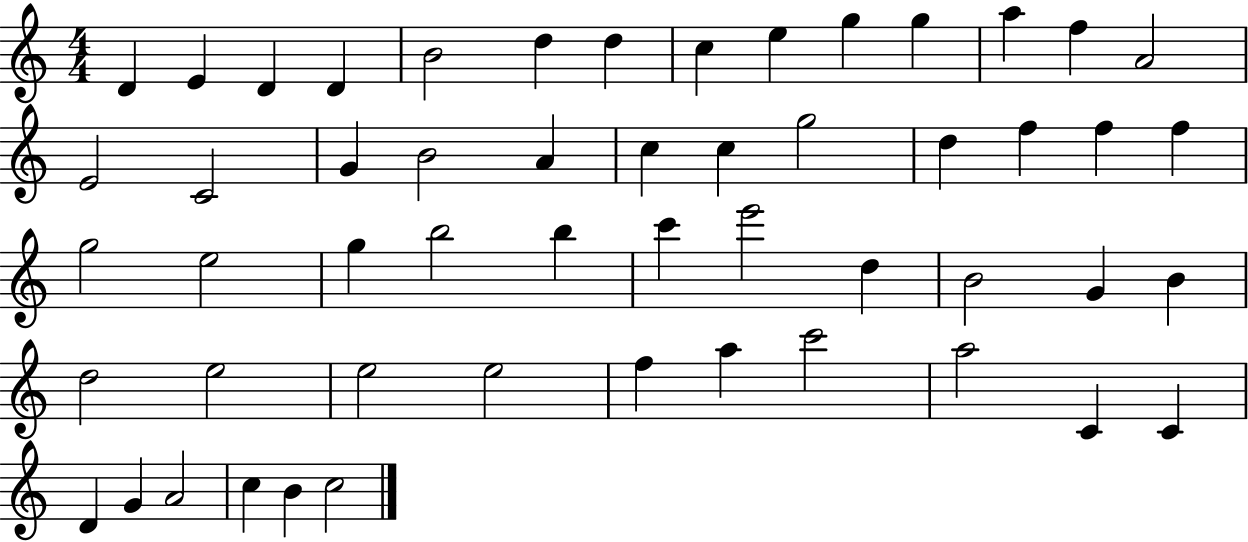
{
  \clef treble
  \numericTimeSignature
  \time 4/4
  \key c \major
  d'4 e'4 d'4 d'4 | b'2 d''4 d''4 | c''4 e''4 g''4 g''4 | a''4 f''4 a'2 | \break e'2 c'2 | g'4 b'2 a'4 | c''4 c''4 g''2 | d''4 f''4 f''4 f''4 | \break g''2 e''2 | g''4 b''2 b''4 | c'''4 e'''2 d''4 | b'2 g'4 b'4 | \break d''2 e''2 | e''2 e''2 | f''4 a''4 c'''2 | a''2 c'4 c'4 | \break d'4 g'4 a'2 | c''4 b'4 c''2 | \bar "|."
}